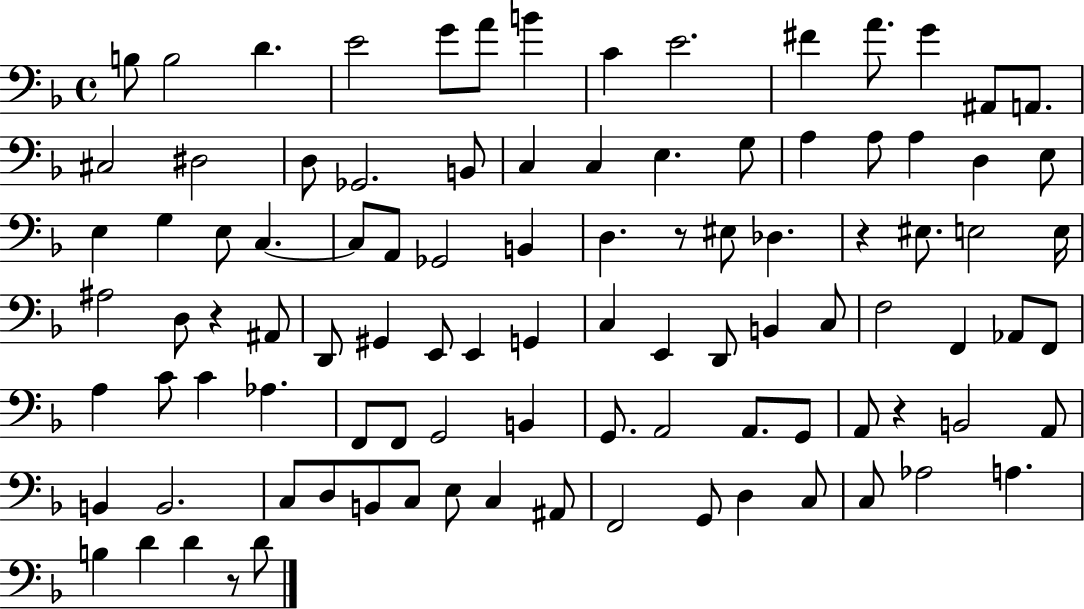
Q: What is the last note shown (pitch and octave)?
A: D4